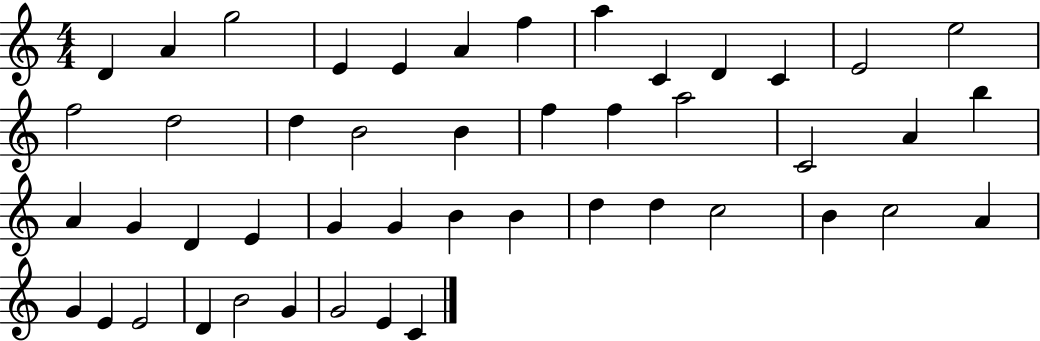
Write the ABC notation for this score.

X:1
T:
M:4/4
L:1/8
K:C
D2 A2 g4 | E2 E2 A2 f2 | a2 C2 D2 C2 | E4 e4 |
f4 d4 | d2 B4 B2 | f2 f2 a4 | C4 A2 b2 |
A2 G2 D2 E2 | G2 G2 B2 B2 | d2 d2 c4 | B2 c4 A2 |
G2 E2 E4 | D2 B4 G2 | G4 E2 C2 |]